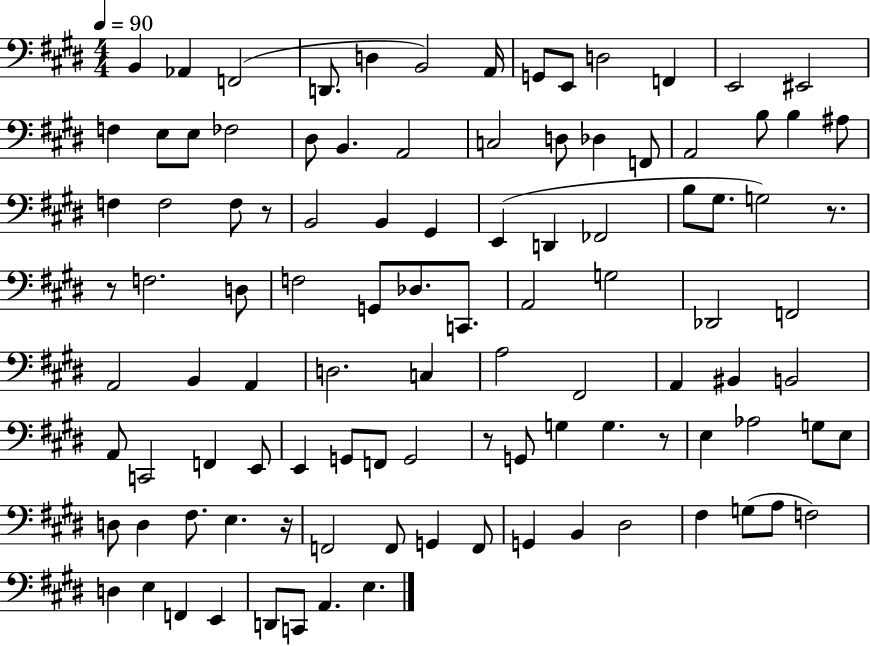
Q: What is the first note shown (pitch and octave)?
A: B2